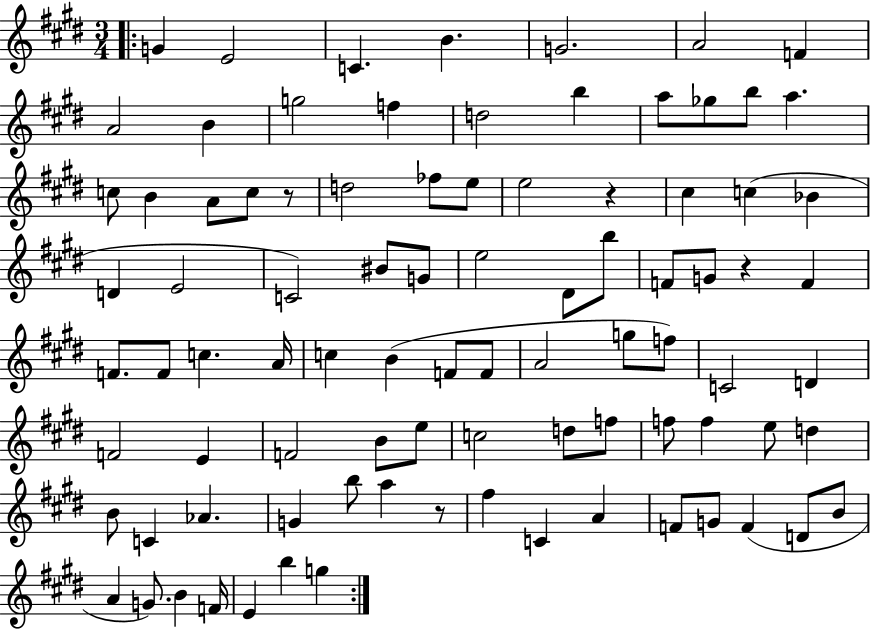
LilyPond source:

{
  \clef treble
  \numericTimeSignature
  \time 3/4
  \key e \major
  \repeat volta 2 { \bar ".|:" g'4 e'2 | c'4. b'4. | g'2. | a'2 f'4 | \break a'2 b'4 | g''2 f''4 | d''2 b''4 | a''8 ges''8 b''8 a''4. | \break c''8 b'4 a'8 c''8 r8 | d''2 fes''8 e''8 | e''2 r4 | cis''4 c''4( bes'4 | \break d'4 e'2 | c'2) bis'8 g'8 | e''2 dis'8 b''8 | f'8 g'8 r4 f'4 | \break f'8. f'8 c''4. a'16 | c''4 b'4( f'8 f'8 | a'2 g''8 f''8) | c'2 d'4 | \break f'2 e'4 | f'2 b'8 e''8 | c''2 d''8 f''8 | f''8 f''4 e''8 d''4 | \break b'8 c'4 aes'4. | g'4 b''8 a''4 r8 | fis''4 c'4 a'4 | f'8 g'8 f'4( d'8 b'8 | \break a'4 g'8.) b'4 f'16 | e'4 b''4 g''4 | }
}